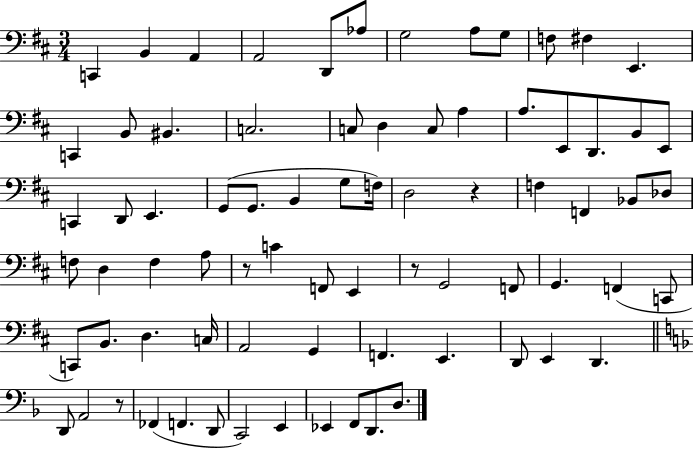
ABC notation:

X:1
T:
M:3/4
L:1/8
K:D clef=bass
=C,,2 B,,2 A,,2 | A,,4 D,, _A, | G,4 A, G, | =F, ^F,2 E,,3 |
=C,,2 B,, ^B,,3 | =C,6 | =C, D,2 =C, A,2 | A,3/2 E,, D,,3/2 B,, E,, |
=C,,2 D,, E,,3 | (G,, G,,3/2 B,,2 G, =F,/2) | D,4 z2 | =F,2 =F,,2 _B,, _D, |
=F, D,2 =F,2 A, | z =C2 =F,, E,,2 | z G,,4 =F,, | G,,3 (=F,,2 =C,, |
=C,,) B,,3/2 D,3 =C,/2 | A,,4 G,,2 | =F,,3 E,,3 | D,, E,,2 D,,3 ||
K:Dm clef=bass
D,, A,,4 z | (_F,,2 =F,,3 D,, | C,,4) E,,2 | _E,,2 F,, D,,3/2 D,3/2 |]